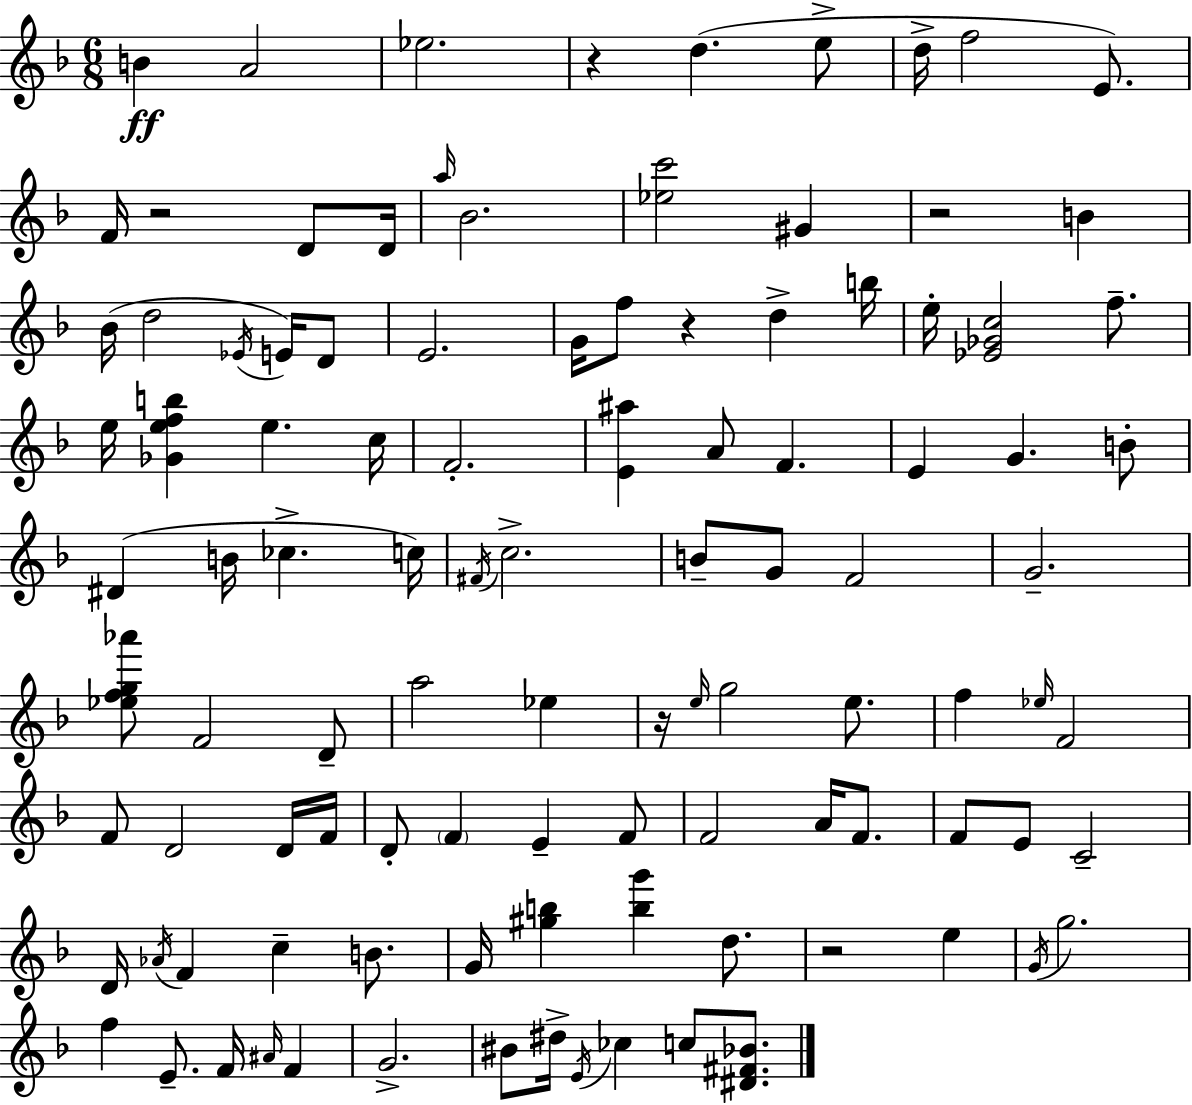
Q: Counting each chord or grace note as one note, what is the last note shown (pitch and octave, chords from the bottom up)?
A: [D#4,F#4,Bb4]